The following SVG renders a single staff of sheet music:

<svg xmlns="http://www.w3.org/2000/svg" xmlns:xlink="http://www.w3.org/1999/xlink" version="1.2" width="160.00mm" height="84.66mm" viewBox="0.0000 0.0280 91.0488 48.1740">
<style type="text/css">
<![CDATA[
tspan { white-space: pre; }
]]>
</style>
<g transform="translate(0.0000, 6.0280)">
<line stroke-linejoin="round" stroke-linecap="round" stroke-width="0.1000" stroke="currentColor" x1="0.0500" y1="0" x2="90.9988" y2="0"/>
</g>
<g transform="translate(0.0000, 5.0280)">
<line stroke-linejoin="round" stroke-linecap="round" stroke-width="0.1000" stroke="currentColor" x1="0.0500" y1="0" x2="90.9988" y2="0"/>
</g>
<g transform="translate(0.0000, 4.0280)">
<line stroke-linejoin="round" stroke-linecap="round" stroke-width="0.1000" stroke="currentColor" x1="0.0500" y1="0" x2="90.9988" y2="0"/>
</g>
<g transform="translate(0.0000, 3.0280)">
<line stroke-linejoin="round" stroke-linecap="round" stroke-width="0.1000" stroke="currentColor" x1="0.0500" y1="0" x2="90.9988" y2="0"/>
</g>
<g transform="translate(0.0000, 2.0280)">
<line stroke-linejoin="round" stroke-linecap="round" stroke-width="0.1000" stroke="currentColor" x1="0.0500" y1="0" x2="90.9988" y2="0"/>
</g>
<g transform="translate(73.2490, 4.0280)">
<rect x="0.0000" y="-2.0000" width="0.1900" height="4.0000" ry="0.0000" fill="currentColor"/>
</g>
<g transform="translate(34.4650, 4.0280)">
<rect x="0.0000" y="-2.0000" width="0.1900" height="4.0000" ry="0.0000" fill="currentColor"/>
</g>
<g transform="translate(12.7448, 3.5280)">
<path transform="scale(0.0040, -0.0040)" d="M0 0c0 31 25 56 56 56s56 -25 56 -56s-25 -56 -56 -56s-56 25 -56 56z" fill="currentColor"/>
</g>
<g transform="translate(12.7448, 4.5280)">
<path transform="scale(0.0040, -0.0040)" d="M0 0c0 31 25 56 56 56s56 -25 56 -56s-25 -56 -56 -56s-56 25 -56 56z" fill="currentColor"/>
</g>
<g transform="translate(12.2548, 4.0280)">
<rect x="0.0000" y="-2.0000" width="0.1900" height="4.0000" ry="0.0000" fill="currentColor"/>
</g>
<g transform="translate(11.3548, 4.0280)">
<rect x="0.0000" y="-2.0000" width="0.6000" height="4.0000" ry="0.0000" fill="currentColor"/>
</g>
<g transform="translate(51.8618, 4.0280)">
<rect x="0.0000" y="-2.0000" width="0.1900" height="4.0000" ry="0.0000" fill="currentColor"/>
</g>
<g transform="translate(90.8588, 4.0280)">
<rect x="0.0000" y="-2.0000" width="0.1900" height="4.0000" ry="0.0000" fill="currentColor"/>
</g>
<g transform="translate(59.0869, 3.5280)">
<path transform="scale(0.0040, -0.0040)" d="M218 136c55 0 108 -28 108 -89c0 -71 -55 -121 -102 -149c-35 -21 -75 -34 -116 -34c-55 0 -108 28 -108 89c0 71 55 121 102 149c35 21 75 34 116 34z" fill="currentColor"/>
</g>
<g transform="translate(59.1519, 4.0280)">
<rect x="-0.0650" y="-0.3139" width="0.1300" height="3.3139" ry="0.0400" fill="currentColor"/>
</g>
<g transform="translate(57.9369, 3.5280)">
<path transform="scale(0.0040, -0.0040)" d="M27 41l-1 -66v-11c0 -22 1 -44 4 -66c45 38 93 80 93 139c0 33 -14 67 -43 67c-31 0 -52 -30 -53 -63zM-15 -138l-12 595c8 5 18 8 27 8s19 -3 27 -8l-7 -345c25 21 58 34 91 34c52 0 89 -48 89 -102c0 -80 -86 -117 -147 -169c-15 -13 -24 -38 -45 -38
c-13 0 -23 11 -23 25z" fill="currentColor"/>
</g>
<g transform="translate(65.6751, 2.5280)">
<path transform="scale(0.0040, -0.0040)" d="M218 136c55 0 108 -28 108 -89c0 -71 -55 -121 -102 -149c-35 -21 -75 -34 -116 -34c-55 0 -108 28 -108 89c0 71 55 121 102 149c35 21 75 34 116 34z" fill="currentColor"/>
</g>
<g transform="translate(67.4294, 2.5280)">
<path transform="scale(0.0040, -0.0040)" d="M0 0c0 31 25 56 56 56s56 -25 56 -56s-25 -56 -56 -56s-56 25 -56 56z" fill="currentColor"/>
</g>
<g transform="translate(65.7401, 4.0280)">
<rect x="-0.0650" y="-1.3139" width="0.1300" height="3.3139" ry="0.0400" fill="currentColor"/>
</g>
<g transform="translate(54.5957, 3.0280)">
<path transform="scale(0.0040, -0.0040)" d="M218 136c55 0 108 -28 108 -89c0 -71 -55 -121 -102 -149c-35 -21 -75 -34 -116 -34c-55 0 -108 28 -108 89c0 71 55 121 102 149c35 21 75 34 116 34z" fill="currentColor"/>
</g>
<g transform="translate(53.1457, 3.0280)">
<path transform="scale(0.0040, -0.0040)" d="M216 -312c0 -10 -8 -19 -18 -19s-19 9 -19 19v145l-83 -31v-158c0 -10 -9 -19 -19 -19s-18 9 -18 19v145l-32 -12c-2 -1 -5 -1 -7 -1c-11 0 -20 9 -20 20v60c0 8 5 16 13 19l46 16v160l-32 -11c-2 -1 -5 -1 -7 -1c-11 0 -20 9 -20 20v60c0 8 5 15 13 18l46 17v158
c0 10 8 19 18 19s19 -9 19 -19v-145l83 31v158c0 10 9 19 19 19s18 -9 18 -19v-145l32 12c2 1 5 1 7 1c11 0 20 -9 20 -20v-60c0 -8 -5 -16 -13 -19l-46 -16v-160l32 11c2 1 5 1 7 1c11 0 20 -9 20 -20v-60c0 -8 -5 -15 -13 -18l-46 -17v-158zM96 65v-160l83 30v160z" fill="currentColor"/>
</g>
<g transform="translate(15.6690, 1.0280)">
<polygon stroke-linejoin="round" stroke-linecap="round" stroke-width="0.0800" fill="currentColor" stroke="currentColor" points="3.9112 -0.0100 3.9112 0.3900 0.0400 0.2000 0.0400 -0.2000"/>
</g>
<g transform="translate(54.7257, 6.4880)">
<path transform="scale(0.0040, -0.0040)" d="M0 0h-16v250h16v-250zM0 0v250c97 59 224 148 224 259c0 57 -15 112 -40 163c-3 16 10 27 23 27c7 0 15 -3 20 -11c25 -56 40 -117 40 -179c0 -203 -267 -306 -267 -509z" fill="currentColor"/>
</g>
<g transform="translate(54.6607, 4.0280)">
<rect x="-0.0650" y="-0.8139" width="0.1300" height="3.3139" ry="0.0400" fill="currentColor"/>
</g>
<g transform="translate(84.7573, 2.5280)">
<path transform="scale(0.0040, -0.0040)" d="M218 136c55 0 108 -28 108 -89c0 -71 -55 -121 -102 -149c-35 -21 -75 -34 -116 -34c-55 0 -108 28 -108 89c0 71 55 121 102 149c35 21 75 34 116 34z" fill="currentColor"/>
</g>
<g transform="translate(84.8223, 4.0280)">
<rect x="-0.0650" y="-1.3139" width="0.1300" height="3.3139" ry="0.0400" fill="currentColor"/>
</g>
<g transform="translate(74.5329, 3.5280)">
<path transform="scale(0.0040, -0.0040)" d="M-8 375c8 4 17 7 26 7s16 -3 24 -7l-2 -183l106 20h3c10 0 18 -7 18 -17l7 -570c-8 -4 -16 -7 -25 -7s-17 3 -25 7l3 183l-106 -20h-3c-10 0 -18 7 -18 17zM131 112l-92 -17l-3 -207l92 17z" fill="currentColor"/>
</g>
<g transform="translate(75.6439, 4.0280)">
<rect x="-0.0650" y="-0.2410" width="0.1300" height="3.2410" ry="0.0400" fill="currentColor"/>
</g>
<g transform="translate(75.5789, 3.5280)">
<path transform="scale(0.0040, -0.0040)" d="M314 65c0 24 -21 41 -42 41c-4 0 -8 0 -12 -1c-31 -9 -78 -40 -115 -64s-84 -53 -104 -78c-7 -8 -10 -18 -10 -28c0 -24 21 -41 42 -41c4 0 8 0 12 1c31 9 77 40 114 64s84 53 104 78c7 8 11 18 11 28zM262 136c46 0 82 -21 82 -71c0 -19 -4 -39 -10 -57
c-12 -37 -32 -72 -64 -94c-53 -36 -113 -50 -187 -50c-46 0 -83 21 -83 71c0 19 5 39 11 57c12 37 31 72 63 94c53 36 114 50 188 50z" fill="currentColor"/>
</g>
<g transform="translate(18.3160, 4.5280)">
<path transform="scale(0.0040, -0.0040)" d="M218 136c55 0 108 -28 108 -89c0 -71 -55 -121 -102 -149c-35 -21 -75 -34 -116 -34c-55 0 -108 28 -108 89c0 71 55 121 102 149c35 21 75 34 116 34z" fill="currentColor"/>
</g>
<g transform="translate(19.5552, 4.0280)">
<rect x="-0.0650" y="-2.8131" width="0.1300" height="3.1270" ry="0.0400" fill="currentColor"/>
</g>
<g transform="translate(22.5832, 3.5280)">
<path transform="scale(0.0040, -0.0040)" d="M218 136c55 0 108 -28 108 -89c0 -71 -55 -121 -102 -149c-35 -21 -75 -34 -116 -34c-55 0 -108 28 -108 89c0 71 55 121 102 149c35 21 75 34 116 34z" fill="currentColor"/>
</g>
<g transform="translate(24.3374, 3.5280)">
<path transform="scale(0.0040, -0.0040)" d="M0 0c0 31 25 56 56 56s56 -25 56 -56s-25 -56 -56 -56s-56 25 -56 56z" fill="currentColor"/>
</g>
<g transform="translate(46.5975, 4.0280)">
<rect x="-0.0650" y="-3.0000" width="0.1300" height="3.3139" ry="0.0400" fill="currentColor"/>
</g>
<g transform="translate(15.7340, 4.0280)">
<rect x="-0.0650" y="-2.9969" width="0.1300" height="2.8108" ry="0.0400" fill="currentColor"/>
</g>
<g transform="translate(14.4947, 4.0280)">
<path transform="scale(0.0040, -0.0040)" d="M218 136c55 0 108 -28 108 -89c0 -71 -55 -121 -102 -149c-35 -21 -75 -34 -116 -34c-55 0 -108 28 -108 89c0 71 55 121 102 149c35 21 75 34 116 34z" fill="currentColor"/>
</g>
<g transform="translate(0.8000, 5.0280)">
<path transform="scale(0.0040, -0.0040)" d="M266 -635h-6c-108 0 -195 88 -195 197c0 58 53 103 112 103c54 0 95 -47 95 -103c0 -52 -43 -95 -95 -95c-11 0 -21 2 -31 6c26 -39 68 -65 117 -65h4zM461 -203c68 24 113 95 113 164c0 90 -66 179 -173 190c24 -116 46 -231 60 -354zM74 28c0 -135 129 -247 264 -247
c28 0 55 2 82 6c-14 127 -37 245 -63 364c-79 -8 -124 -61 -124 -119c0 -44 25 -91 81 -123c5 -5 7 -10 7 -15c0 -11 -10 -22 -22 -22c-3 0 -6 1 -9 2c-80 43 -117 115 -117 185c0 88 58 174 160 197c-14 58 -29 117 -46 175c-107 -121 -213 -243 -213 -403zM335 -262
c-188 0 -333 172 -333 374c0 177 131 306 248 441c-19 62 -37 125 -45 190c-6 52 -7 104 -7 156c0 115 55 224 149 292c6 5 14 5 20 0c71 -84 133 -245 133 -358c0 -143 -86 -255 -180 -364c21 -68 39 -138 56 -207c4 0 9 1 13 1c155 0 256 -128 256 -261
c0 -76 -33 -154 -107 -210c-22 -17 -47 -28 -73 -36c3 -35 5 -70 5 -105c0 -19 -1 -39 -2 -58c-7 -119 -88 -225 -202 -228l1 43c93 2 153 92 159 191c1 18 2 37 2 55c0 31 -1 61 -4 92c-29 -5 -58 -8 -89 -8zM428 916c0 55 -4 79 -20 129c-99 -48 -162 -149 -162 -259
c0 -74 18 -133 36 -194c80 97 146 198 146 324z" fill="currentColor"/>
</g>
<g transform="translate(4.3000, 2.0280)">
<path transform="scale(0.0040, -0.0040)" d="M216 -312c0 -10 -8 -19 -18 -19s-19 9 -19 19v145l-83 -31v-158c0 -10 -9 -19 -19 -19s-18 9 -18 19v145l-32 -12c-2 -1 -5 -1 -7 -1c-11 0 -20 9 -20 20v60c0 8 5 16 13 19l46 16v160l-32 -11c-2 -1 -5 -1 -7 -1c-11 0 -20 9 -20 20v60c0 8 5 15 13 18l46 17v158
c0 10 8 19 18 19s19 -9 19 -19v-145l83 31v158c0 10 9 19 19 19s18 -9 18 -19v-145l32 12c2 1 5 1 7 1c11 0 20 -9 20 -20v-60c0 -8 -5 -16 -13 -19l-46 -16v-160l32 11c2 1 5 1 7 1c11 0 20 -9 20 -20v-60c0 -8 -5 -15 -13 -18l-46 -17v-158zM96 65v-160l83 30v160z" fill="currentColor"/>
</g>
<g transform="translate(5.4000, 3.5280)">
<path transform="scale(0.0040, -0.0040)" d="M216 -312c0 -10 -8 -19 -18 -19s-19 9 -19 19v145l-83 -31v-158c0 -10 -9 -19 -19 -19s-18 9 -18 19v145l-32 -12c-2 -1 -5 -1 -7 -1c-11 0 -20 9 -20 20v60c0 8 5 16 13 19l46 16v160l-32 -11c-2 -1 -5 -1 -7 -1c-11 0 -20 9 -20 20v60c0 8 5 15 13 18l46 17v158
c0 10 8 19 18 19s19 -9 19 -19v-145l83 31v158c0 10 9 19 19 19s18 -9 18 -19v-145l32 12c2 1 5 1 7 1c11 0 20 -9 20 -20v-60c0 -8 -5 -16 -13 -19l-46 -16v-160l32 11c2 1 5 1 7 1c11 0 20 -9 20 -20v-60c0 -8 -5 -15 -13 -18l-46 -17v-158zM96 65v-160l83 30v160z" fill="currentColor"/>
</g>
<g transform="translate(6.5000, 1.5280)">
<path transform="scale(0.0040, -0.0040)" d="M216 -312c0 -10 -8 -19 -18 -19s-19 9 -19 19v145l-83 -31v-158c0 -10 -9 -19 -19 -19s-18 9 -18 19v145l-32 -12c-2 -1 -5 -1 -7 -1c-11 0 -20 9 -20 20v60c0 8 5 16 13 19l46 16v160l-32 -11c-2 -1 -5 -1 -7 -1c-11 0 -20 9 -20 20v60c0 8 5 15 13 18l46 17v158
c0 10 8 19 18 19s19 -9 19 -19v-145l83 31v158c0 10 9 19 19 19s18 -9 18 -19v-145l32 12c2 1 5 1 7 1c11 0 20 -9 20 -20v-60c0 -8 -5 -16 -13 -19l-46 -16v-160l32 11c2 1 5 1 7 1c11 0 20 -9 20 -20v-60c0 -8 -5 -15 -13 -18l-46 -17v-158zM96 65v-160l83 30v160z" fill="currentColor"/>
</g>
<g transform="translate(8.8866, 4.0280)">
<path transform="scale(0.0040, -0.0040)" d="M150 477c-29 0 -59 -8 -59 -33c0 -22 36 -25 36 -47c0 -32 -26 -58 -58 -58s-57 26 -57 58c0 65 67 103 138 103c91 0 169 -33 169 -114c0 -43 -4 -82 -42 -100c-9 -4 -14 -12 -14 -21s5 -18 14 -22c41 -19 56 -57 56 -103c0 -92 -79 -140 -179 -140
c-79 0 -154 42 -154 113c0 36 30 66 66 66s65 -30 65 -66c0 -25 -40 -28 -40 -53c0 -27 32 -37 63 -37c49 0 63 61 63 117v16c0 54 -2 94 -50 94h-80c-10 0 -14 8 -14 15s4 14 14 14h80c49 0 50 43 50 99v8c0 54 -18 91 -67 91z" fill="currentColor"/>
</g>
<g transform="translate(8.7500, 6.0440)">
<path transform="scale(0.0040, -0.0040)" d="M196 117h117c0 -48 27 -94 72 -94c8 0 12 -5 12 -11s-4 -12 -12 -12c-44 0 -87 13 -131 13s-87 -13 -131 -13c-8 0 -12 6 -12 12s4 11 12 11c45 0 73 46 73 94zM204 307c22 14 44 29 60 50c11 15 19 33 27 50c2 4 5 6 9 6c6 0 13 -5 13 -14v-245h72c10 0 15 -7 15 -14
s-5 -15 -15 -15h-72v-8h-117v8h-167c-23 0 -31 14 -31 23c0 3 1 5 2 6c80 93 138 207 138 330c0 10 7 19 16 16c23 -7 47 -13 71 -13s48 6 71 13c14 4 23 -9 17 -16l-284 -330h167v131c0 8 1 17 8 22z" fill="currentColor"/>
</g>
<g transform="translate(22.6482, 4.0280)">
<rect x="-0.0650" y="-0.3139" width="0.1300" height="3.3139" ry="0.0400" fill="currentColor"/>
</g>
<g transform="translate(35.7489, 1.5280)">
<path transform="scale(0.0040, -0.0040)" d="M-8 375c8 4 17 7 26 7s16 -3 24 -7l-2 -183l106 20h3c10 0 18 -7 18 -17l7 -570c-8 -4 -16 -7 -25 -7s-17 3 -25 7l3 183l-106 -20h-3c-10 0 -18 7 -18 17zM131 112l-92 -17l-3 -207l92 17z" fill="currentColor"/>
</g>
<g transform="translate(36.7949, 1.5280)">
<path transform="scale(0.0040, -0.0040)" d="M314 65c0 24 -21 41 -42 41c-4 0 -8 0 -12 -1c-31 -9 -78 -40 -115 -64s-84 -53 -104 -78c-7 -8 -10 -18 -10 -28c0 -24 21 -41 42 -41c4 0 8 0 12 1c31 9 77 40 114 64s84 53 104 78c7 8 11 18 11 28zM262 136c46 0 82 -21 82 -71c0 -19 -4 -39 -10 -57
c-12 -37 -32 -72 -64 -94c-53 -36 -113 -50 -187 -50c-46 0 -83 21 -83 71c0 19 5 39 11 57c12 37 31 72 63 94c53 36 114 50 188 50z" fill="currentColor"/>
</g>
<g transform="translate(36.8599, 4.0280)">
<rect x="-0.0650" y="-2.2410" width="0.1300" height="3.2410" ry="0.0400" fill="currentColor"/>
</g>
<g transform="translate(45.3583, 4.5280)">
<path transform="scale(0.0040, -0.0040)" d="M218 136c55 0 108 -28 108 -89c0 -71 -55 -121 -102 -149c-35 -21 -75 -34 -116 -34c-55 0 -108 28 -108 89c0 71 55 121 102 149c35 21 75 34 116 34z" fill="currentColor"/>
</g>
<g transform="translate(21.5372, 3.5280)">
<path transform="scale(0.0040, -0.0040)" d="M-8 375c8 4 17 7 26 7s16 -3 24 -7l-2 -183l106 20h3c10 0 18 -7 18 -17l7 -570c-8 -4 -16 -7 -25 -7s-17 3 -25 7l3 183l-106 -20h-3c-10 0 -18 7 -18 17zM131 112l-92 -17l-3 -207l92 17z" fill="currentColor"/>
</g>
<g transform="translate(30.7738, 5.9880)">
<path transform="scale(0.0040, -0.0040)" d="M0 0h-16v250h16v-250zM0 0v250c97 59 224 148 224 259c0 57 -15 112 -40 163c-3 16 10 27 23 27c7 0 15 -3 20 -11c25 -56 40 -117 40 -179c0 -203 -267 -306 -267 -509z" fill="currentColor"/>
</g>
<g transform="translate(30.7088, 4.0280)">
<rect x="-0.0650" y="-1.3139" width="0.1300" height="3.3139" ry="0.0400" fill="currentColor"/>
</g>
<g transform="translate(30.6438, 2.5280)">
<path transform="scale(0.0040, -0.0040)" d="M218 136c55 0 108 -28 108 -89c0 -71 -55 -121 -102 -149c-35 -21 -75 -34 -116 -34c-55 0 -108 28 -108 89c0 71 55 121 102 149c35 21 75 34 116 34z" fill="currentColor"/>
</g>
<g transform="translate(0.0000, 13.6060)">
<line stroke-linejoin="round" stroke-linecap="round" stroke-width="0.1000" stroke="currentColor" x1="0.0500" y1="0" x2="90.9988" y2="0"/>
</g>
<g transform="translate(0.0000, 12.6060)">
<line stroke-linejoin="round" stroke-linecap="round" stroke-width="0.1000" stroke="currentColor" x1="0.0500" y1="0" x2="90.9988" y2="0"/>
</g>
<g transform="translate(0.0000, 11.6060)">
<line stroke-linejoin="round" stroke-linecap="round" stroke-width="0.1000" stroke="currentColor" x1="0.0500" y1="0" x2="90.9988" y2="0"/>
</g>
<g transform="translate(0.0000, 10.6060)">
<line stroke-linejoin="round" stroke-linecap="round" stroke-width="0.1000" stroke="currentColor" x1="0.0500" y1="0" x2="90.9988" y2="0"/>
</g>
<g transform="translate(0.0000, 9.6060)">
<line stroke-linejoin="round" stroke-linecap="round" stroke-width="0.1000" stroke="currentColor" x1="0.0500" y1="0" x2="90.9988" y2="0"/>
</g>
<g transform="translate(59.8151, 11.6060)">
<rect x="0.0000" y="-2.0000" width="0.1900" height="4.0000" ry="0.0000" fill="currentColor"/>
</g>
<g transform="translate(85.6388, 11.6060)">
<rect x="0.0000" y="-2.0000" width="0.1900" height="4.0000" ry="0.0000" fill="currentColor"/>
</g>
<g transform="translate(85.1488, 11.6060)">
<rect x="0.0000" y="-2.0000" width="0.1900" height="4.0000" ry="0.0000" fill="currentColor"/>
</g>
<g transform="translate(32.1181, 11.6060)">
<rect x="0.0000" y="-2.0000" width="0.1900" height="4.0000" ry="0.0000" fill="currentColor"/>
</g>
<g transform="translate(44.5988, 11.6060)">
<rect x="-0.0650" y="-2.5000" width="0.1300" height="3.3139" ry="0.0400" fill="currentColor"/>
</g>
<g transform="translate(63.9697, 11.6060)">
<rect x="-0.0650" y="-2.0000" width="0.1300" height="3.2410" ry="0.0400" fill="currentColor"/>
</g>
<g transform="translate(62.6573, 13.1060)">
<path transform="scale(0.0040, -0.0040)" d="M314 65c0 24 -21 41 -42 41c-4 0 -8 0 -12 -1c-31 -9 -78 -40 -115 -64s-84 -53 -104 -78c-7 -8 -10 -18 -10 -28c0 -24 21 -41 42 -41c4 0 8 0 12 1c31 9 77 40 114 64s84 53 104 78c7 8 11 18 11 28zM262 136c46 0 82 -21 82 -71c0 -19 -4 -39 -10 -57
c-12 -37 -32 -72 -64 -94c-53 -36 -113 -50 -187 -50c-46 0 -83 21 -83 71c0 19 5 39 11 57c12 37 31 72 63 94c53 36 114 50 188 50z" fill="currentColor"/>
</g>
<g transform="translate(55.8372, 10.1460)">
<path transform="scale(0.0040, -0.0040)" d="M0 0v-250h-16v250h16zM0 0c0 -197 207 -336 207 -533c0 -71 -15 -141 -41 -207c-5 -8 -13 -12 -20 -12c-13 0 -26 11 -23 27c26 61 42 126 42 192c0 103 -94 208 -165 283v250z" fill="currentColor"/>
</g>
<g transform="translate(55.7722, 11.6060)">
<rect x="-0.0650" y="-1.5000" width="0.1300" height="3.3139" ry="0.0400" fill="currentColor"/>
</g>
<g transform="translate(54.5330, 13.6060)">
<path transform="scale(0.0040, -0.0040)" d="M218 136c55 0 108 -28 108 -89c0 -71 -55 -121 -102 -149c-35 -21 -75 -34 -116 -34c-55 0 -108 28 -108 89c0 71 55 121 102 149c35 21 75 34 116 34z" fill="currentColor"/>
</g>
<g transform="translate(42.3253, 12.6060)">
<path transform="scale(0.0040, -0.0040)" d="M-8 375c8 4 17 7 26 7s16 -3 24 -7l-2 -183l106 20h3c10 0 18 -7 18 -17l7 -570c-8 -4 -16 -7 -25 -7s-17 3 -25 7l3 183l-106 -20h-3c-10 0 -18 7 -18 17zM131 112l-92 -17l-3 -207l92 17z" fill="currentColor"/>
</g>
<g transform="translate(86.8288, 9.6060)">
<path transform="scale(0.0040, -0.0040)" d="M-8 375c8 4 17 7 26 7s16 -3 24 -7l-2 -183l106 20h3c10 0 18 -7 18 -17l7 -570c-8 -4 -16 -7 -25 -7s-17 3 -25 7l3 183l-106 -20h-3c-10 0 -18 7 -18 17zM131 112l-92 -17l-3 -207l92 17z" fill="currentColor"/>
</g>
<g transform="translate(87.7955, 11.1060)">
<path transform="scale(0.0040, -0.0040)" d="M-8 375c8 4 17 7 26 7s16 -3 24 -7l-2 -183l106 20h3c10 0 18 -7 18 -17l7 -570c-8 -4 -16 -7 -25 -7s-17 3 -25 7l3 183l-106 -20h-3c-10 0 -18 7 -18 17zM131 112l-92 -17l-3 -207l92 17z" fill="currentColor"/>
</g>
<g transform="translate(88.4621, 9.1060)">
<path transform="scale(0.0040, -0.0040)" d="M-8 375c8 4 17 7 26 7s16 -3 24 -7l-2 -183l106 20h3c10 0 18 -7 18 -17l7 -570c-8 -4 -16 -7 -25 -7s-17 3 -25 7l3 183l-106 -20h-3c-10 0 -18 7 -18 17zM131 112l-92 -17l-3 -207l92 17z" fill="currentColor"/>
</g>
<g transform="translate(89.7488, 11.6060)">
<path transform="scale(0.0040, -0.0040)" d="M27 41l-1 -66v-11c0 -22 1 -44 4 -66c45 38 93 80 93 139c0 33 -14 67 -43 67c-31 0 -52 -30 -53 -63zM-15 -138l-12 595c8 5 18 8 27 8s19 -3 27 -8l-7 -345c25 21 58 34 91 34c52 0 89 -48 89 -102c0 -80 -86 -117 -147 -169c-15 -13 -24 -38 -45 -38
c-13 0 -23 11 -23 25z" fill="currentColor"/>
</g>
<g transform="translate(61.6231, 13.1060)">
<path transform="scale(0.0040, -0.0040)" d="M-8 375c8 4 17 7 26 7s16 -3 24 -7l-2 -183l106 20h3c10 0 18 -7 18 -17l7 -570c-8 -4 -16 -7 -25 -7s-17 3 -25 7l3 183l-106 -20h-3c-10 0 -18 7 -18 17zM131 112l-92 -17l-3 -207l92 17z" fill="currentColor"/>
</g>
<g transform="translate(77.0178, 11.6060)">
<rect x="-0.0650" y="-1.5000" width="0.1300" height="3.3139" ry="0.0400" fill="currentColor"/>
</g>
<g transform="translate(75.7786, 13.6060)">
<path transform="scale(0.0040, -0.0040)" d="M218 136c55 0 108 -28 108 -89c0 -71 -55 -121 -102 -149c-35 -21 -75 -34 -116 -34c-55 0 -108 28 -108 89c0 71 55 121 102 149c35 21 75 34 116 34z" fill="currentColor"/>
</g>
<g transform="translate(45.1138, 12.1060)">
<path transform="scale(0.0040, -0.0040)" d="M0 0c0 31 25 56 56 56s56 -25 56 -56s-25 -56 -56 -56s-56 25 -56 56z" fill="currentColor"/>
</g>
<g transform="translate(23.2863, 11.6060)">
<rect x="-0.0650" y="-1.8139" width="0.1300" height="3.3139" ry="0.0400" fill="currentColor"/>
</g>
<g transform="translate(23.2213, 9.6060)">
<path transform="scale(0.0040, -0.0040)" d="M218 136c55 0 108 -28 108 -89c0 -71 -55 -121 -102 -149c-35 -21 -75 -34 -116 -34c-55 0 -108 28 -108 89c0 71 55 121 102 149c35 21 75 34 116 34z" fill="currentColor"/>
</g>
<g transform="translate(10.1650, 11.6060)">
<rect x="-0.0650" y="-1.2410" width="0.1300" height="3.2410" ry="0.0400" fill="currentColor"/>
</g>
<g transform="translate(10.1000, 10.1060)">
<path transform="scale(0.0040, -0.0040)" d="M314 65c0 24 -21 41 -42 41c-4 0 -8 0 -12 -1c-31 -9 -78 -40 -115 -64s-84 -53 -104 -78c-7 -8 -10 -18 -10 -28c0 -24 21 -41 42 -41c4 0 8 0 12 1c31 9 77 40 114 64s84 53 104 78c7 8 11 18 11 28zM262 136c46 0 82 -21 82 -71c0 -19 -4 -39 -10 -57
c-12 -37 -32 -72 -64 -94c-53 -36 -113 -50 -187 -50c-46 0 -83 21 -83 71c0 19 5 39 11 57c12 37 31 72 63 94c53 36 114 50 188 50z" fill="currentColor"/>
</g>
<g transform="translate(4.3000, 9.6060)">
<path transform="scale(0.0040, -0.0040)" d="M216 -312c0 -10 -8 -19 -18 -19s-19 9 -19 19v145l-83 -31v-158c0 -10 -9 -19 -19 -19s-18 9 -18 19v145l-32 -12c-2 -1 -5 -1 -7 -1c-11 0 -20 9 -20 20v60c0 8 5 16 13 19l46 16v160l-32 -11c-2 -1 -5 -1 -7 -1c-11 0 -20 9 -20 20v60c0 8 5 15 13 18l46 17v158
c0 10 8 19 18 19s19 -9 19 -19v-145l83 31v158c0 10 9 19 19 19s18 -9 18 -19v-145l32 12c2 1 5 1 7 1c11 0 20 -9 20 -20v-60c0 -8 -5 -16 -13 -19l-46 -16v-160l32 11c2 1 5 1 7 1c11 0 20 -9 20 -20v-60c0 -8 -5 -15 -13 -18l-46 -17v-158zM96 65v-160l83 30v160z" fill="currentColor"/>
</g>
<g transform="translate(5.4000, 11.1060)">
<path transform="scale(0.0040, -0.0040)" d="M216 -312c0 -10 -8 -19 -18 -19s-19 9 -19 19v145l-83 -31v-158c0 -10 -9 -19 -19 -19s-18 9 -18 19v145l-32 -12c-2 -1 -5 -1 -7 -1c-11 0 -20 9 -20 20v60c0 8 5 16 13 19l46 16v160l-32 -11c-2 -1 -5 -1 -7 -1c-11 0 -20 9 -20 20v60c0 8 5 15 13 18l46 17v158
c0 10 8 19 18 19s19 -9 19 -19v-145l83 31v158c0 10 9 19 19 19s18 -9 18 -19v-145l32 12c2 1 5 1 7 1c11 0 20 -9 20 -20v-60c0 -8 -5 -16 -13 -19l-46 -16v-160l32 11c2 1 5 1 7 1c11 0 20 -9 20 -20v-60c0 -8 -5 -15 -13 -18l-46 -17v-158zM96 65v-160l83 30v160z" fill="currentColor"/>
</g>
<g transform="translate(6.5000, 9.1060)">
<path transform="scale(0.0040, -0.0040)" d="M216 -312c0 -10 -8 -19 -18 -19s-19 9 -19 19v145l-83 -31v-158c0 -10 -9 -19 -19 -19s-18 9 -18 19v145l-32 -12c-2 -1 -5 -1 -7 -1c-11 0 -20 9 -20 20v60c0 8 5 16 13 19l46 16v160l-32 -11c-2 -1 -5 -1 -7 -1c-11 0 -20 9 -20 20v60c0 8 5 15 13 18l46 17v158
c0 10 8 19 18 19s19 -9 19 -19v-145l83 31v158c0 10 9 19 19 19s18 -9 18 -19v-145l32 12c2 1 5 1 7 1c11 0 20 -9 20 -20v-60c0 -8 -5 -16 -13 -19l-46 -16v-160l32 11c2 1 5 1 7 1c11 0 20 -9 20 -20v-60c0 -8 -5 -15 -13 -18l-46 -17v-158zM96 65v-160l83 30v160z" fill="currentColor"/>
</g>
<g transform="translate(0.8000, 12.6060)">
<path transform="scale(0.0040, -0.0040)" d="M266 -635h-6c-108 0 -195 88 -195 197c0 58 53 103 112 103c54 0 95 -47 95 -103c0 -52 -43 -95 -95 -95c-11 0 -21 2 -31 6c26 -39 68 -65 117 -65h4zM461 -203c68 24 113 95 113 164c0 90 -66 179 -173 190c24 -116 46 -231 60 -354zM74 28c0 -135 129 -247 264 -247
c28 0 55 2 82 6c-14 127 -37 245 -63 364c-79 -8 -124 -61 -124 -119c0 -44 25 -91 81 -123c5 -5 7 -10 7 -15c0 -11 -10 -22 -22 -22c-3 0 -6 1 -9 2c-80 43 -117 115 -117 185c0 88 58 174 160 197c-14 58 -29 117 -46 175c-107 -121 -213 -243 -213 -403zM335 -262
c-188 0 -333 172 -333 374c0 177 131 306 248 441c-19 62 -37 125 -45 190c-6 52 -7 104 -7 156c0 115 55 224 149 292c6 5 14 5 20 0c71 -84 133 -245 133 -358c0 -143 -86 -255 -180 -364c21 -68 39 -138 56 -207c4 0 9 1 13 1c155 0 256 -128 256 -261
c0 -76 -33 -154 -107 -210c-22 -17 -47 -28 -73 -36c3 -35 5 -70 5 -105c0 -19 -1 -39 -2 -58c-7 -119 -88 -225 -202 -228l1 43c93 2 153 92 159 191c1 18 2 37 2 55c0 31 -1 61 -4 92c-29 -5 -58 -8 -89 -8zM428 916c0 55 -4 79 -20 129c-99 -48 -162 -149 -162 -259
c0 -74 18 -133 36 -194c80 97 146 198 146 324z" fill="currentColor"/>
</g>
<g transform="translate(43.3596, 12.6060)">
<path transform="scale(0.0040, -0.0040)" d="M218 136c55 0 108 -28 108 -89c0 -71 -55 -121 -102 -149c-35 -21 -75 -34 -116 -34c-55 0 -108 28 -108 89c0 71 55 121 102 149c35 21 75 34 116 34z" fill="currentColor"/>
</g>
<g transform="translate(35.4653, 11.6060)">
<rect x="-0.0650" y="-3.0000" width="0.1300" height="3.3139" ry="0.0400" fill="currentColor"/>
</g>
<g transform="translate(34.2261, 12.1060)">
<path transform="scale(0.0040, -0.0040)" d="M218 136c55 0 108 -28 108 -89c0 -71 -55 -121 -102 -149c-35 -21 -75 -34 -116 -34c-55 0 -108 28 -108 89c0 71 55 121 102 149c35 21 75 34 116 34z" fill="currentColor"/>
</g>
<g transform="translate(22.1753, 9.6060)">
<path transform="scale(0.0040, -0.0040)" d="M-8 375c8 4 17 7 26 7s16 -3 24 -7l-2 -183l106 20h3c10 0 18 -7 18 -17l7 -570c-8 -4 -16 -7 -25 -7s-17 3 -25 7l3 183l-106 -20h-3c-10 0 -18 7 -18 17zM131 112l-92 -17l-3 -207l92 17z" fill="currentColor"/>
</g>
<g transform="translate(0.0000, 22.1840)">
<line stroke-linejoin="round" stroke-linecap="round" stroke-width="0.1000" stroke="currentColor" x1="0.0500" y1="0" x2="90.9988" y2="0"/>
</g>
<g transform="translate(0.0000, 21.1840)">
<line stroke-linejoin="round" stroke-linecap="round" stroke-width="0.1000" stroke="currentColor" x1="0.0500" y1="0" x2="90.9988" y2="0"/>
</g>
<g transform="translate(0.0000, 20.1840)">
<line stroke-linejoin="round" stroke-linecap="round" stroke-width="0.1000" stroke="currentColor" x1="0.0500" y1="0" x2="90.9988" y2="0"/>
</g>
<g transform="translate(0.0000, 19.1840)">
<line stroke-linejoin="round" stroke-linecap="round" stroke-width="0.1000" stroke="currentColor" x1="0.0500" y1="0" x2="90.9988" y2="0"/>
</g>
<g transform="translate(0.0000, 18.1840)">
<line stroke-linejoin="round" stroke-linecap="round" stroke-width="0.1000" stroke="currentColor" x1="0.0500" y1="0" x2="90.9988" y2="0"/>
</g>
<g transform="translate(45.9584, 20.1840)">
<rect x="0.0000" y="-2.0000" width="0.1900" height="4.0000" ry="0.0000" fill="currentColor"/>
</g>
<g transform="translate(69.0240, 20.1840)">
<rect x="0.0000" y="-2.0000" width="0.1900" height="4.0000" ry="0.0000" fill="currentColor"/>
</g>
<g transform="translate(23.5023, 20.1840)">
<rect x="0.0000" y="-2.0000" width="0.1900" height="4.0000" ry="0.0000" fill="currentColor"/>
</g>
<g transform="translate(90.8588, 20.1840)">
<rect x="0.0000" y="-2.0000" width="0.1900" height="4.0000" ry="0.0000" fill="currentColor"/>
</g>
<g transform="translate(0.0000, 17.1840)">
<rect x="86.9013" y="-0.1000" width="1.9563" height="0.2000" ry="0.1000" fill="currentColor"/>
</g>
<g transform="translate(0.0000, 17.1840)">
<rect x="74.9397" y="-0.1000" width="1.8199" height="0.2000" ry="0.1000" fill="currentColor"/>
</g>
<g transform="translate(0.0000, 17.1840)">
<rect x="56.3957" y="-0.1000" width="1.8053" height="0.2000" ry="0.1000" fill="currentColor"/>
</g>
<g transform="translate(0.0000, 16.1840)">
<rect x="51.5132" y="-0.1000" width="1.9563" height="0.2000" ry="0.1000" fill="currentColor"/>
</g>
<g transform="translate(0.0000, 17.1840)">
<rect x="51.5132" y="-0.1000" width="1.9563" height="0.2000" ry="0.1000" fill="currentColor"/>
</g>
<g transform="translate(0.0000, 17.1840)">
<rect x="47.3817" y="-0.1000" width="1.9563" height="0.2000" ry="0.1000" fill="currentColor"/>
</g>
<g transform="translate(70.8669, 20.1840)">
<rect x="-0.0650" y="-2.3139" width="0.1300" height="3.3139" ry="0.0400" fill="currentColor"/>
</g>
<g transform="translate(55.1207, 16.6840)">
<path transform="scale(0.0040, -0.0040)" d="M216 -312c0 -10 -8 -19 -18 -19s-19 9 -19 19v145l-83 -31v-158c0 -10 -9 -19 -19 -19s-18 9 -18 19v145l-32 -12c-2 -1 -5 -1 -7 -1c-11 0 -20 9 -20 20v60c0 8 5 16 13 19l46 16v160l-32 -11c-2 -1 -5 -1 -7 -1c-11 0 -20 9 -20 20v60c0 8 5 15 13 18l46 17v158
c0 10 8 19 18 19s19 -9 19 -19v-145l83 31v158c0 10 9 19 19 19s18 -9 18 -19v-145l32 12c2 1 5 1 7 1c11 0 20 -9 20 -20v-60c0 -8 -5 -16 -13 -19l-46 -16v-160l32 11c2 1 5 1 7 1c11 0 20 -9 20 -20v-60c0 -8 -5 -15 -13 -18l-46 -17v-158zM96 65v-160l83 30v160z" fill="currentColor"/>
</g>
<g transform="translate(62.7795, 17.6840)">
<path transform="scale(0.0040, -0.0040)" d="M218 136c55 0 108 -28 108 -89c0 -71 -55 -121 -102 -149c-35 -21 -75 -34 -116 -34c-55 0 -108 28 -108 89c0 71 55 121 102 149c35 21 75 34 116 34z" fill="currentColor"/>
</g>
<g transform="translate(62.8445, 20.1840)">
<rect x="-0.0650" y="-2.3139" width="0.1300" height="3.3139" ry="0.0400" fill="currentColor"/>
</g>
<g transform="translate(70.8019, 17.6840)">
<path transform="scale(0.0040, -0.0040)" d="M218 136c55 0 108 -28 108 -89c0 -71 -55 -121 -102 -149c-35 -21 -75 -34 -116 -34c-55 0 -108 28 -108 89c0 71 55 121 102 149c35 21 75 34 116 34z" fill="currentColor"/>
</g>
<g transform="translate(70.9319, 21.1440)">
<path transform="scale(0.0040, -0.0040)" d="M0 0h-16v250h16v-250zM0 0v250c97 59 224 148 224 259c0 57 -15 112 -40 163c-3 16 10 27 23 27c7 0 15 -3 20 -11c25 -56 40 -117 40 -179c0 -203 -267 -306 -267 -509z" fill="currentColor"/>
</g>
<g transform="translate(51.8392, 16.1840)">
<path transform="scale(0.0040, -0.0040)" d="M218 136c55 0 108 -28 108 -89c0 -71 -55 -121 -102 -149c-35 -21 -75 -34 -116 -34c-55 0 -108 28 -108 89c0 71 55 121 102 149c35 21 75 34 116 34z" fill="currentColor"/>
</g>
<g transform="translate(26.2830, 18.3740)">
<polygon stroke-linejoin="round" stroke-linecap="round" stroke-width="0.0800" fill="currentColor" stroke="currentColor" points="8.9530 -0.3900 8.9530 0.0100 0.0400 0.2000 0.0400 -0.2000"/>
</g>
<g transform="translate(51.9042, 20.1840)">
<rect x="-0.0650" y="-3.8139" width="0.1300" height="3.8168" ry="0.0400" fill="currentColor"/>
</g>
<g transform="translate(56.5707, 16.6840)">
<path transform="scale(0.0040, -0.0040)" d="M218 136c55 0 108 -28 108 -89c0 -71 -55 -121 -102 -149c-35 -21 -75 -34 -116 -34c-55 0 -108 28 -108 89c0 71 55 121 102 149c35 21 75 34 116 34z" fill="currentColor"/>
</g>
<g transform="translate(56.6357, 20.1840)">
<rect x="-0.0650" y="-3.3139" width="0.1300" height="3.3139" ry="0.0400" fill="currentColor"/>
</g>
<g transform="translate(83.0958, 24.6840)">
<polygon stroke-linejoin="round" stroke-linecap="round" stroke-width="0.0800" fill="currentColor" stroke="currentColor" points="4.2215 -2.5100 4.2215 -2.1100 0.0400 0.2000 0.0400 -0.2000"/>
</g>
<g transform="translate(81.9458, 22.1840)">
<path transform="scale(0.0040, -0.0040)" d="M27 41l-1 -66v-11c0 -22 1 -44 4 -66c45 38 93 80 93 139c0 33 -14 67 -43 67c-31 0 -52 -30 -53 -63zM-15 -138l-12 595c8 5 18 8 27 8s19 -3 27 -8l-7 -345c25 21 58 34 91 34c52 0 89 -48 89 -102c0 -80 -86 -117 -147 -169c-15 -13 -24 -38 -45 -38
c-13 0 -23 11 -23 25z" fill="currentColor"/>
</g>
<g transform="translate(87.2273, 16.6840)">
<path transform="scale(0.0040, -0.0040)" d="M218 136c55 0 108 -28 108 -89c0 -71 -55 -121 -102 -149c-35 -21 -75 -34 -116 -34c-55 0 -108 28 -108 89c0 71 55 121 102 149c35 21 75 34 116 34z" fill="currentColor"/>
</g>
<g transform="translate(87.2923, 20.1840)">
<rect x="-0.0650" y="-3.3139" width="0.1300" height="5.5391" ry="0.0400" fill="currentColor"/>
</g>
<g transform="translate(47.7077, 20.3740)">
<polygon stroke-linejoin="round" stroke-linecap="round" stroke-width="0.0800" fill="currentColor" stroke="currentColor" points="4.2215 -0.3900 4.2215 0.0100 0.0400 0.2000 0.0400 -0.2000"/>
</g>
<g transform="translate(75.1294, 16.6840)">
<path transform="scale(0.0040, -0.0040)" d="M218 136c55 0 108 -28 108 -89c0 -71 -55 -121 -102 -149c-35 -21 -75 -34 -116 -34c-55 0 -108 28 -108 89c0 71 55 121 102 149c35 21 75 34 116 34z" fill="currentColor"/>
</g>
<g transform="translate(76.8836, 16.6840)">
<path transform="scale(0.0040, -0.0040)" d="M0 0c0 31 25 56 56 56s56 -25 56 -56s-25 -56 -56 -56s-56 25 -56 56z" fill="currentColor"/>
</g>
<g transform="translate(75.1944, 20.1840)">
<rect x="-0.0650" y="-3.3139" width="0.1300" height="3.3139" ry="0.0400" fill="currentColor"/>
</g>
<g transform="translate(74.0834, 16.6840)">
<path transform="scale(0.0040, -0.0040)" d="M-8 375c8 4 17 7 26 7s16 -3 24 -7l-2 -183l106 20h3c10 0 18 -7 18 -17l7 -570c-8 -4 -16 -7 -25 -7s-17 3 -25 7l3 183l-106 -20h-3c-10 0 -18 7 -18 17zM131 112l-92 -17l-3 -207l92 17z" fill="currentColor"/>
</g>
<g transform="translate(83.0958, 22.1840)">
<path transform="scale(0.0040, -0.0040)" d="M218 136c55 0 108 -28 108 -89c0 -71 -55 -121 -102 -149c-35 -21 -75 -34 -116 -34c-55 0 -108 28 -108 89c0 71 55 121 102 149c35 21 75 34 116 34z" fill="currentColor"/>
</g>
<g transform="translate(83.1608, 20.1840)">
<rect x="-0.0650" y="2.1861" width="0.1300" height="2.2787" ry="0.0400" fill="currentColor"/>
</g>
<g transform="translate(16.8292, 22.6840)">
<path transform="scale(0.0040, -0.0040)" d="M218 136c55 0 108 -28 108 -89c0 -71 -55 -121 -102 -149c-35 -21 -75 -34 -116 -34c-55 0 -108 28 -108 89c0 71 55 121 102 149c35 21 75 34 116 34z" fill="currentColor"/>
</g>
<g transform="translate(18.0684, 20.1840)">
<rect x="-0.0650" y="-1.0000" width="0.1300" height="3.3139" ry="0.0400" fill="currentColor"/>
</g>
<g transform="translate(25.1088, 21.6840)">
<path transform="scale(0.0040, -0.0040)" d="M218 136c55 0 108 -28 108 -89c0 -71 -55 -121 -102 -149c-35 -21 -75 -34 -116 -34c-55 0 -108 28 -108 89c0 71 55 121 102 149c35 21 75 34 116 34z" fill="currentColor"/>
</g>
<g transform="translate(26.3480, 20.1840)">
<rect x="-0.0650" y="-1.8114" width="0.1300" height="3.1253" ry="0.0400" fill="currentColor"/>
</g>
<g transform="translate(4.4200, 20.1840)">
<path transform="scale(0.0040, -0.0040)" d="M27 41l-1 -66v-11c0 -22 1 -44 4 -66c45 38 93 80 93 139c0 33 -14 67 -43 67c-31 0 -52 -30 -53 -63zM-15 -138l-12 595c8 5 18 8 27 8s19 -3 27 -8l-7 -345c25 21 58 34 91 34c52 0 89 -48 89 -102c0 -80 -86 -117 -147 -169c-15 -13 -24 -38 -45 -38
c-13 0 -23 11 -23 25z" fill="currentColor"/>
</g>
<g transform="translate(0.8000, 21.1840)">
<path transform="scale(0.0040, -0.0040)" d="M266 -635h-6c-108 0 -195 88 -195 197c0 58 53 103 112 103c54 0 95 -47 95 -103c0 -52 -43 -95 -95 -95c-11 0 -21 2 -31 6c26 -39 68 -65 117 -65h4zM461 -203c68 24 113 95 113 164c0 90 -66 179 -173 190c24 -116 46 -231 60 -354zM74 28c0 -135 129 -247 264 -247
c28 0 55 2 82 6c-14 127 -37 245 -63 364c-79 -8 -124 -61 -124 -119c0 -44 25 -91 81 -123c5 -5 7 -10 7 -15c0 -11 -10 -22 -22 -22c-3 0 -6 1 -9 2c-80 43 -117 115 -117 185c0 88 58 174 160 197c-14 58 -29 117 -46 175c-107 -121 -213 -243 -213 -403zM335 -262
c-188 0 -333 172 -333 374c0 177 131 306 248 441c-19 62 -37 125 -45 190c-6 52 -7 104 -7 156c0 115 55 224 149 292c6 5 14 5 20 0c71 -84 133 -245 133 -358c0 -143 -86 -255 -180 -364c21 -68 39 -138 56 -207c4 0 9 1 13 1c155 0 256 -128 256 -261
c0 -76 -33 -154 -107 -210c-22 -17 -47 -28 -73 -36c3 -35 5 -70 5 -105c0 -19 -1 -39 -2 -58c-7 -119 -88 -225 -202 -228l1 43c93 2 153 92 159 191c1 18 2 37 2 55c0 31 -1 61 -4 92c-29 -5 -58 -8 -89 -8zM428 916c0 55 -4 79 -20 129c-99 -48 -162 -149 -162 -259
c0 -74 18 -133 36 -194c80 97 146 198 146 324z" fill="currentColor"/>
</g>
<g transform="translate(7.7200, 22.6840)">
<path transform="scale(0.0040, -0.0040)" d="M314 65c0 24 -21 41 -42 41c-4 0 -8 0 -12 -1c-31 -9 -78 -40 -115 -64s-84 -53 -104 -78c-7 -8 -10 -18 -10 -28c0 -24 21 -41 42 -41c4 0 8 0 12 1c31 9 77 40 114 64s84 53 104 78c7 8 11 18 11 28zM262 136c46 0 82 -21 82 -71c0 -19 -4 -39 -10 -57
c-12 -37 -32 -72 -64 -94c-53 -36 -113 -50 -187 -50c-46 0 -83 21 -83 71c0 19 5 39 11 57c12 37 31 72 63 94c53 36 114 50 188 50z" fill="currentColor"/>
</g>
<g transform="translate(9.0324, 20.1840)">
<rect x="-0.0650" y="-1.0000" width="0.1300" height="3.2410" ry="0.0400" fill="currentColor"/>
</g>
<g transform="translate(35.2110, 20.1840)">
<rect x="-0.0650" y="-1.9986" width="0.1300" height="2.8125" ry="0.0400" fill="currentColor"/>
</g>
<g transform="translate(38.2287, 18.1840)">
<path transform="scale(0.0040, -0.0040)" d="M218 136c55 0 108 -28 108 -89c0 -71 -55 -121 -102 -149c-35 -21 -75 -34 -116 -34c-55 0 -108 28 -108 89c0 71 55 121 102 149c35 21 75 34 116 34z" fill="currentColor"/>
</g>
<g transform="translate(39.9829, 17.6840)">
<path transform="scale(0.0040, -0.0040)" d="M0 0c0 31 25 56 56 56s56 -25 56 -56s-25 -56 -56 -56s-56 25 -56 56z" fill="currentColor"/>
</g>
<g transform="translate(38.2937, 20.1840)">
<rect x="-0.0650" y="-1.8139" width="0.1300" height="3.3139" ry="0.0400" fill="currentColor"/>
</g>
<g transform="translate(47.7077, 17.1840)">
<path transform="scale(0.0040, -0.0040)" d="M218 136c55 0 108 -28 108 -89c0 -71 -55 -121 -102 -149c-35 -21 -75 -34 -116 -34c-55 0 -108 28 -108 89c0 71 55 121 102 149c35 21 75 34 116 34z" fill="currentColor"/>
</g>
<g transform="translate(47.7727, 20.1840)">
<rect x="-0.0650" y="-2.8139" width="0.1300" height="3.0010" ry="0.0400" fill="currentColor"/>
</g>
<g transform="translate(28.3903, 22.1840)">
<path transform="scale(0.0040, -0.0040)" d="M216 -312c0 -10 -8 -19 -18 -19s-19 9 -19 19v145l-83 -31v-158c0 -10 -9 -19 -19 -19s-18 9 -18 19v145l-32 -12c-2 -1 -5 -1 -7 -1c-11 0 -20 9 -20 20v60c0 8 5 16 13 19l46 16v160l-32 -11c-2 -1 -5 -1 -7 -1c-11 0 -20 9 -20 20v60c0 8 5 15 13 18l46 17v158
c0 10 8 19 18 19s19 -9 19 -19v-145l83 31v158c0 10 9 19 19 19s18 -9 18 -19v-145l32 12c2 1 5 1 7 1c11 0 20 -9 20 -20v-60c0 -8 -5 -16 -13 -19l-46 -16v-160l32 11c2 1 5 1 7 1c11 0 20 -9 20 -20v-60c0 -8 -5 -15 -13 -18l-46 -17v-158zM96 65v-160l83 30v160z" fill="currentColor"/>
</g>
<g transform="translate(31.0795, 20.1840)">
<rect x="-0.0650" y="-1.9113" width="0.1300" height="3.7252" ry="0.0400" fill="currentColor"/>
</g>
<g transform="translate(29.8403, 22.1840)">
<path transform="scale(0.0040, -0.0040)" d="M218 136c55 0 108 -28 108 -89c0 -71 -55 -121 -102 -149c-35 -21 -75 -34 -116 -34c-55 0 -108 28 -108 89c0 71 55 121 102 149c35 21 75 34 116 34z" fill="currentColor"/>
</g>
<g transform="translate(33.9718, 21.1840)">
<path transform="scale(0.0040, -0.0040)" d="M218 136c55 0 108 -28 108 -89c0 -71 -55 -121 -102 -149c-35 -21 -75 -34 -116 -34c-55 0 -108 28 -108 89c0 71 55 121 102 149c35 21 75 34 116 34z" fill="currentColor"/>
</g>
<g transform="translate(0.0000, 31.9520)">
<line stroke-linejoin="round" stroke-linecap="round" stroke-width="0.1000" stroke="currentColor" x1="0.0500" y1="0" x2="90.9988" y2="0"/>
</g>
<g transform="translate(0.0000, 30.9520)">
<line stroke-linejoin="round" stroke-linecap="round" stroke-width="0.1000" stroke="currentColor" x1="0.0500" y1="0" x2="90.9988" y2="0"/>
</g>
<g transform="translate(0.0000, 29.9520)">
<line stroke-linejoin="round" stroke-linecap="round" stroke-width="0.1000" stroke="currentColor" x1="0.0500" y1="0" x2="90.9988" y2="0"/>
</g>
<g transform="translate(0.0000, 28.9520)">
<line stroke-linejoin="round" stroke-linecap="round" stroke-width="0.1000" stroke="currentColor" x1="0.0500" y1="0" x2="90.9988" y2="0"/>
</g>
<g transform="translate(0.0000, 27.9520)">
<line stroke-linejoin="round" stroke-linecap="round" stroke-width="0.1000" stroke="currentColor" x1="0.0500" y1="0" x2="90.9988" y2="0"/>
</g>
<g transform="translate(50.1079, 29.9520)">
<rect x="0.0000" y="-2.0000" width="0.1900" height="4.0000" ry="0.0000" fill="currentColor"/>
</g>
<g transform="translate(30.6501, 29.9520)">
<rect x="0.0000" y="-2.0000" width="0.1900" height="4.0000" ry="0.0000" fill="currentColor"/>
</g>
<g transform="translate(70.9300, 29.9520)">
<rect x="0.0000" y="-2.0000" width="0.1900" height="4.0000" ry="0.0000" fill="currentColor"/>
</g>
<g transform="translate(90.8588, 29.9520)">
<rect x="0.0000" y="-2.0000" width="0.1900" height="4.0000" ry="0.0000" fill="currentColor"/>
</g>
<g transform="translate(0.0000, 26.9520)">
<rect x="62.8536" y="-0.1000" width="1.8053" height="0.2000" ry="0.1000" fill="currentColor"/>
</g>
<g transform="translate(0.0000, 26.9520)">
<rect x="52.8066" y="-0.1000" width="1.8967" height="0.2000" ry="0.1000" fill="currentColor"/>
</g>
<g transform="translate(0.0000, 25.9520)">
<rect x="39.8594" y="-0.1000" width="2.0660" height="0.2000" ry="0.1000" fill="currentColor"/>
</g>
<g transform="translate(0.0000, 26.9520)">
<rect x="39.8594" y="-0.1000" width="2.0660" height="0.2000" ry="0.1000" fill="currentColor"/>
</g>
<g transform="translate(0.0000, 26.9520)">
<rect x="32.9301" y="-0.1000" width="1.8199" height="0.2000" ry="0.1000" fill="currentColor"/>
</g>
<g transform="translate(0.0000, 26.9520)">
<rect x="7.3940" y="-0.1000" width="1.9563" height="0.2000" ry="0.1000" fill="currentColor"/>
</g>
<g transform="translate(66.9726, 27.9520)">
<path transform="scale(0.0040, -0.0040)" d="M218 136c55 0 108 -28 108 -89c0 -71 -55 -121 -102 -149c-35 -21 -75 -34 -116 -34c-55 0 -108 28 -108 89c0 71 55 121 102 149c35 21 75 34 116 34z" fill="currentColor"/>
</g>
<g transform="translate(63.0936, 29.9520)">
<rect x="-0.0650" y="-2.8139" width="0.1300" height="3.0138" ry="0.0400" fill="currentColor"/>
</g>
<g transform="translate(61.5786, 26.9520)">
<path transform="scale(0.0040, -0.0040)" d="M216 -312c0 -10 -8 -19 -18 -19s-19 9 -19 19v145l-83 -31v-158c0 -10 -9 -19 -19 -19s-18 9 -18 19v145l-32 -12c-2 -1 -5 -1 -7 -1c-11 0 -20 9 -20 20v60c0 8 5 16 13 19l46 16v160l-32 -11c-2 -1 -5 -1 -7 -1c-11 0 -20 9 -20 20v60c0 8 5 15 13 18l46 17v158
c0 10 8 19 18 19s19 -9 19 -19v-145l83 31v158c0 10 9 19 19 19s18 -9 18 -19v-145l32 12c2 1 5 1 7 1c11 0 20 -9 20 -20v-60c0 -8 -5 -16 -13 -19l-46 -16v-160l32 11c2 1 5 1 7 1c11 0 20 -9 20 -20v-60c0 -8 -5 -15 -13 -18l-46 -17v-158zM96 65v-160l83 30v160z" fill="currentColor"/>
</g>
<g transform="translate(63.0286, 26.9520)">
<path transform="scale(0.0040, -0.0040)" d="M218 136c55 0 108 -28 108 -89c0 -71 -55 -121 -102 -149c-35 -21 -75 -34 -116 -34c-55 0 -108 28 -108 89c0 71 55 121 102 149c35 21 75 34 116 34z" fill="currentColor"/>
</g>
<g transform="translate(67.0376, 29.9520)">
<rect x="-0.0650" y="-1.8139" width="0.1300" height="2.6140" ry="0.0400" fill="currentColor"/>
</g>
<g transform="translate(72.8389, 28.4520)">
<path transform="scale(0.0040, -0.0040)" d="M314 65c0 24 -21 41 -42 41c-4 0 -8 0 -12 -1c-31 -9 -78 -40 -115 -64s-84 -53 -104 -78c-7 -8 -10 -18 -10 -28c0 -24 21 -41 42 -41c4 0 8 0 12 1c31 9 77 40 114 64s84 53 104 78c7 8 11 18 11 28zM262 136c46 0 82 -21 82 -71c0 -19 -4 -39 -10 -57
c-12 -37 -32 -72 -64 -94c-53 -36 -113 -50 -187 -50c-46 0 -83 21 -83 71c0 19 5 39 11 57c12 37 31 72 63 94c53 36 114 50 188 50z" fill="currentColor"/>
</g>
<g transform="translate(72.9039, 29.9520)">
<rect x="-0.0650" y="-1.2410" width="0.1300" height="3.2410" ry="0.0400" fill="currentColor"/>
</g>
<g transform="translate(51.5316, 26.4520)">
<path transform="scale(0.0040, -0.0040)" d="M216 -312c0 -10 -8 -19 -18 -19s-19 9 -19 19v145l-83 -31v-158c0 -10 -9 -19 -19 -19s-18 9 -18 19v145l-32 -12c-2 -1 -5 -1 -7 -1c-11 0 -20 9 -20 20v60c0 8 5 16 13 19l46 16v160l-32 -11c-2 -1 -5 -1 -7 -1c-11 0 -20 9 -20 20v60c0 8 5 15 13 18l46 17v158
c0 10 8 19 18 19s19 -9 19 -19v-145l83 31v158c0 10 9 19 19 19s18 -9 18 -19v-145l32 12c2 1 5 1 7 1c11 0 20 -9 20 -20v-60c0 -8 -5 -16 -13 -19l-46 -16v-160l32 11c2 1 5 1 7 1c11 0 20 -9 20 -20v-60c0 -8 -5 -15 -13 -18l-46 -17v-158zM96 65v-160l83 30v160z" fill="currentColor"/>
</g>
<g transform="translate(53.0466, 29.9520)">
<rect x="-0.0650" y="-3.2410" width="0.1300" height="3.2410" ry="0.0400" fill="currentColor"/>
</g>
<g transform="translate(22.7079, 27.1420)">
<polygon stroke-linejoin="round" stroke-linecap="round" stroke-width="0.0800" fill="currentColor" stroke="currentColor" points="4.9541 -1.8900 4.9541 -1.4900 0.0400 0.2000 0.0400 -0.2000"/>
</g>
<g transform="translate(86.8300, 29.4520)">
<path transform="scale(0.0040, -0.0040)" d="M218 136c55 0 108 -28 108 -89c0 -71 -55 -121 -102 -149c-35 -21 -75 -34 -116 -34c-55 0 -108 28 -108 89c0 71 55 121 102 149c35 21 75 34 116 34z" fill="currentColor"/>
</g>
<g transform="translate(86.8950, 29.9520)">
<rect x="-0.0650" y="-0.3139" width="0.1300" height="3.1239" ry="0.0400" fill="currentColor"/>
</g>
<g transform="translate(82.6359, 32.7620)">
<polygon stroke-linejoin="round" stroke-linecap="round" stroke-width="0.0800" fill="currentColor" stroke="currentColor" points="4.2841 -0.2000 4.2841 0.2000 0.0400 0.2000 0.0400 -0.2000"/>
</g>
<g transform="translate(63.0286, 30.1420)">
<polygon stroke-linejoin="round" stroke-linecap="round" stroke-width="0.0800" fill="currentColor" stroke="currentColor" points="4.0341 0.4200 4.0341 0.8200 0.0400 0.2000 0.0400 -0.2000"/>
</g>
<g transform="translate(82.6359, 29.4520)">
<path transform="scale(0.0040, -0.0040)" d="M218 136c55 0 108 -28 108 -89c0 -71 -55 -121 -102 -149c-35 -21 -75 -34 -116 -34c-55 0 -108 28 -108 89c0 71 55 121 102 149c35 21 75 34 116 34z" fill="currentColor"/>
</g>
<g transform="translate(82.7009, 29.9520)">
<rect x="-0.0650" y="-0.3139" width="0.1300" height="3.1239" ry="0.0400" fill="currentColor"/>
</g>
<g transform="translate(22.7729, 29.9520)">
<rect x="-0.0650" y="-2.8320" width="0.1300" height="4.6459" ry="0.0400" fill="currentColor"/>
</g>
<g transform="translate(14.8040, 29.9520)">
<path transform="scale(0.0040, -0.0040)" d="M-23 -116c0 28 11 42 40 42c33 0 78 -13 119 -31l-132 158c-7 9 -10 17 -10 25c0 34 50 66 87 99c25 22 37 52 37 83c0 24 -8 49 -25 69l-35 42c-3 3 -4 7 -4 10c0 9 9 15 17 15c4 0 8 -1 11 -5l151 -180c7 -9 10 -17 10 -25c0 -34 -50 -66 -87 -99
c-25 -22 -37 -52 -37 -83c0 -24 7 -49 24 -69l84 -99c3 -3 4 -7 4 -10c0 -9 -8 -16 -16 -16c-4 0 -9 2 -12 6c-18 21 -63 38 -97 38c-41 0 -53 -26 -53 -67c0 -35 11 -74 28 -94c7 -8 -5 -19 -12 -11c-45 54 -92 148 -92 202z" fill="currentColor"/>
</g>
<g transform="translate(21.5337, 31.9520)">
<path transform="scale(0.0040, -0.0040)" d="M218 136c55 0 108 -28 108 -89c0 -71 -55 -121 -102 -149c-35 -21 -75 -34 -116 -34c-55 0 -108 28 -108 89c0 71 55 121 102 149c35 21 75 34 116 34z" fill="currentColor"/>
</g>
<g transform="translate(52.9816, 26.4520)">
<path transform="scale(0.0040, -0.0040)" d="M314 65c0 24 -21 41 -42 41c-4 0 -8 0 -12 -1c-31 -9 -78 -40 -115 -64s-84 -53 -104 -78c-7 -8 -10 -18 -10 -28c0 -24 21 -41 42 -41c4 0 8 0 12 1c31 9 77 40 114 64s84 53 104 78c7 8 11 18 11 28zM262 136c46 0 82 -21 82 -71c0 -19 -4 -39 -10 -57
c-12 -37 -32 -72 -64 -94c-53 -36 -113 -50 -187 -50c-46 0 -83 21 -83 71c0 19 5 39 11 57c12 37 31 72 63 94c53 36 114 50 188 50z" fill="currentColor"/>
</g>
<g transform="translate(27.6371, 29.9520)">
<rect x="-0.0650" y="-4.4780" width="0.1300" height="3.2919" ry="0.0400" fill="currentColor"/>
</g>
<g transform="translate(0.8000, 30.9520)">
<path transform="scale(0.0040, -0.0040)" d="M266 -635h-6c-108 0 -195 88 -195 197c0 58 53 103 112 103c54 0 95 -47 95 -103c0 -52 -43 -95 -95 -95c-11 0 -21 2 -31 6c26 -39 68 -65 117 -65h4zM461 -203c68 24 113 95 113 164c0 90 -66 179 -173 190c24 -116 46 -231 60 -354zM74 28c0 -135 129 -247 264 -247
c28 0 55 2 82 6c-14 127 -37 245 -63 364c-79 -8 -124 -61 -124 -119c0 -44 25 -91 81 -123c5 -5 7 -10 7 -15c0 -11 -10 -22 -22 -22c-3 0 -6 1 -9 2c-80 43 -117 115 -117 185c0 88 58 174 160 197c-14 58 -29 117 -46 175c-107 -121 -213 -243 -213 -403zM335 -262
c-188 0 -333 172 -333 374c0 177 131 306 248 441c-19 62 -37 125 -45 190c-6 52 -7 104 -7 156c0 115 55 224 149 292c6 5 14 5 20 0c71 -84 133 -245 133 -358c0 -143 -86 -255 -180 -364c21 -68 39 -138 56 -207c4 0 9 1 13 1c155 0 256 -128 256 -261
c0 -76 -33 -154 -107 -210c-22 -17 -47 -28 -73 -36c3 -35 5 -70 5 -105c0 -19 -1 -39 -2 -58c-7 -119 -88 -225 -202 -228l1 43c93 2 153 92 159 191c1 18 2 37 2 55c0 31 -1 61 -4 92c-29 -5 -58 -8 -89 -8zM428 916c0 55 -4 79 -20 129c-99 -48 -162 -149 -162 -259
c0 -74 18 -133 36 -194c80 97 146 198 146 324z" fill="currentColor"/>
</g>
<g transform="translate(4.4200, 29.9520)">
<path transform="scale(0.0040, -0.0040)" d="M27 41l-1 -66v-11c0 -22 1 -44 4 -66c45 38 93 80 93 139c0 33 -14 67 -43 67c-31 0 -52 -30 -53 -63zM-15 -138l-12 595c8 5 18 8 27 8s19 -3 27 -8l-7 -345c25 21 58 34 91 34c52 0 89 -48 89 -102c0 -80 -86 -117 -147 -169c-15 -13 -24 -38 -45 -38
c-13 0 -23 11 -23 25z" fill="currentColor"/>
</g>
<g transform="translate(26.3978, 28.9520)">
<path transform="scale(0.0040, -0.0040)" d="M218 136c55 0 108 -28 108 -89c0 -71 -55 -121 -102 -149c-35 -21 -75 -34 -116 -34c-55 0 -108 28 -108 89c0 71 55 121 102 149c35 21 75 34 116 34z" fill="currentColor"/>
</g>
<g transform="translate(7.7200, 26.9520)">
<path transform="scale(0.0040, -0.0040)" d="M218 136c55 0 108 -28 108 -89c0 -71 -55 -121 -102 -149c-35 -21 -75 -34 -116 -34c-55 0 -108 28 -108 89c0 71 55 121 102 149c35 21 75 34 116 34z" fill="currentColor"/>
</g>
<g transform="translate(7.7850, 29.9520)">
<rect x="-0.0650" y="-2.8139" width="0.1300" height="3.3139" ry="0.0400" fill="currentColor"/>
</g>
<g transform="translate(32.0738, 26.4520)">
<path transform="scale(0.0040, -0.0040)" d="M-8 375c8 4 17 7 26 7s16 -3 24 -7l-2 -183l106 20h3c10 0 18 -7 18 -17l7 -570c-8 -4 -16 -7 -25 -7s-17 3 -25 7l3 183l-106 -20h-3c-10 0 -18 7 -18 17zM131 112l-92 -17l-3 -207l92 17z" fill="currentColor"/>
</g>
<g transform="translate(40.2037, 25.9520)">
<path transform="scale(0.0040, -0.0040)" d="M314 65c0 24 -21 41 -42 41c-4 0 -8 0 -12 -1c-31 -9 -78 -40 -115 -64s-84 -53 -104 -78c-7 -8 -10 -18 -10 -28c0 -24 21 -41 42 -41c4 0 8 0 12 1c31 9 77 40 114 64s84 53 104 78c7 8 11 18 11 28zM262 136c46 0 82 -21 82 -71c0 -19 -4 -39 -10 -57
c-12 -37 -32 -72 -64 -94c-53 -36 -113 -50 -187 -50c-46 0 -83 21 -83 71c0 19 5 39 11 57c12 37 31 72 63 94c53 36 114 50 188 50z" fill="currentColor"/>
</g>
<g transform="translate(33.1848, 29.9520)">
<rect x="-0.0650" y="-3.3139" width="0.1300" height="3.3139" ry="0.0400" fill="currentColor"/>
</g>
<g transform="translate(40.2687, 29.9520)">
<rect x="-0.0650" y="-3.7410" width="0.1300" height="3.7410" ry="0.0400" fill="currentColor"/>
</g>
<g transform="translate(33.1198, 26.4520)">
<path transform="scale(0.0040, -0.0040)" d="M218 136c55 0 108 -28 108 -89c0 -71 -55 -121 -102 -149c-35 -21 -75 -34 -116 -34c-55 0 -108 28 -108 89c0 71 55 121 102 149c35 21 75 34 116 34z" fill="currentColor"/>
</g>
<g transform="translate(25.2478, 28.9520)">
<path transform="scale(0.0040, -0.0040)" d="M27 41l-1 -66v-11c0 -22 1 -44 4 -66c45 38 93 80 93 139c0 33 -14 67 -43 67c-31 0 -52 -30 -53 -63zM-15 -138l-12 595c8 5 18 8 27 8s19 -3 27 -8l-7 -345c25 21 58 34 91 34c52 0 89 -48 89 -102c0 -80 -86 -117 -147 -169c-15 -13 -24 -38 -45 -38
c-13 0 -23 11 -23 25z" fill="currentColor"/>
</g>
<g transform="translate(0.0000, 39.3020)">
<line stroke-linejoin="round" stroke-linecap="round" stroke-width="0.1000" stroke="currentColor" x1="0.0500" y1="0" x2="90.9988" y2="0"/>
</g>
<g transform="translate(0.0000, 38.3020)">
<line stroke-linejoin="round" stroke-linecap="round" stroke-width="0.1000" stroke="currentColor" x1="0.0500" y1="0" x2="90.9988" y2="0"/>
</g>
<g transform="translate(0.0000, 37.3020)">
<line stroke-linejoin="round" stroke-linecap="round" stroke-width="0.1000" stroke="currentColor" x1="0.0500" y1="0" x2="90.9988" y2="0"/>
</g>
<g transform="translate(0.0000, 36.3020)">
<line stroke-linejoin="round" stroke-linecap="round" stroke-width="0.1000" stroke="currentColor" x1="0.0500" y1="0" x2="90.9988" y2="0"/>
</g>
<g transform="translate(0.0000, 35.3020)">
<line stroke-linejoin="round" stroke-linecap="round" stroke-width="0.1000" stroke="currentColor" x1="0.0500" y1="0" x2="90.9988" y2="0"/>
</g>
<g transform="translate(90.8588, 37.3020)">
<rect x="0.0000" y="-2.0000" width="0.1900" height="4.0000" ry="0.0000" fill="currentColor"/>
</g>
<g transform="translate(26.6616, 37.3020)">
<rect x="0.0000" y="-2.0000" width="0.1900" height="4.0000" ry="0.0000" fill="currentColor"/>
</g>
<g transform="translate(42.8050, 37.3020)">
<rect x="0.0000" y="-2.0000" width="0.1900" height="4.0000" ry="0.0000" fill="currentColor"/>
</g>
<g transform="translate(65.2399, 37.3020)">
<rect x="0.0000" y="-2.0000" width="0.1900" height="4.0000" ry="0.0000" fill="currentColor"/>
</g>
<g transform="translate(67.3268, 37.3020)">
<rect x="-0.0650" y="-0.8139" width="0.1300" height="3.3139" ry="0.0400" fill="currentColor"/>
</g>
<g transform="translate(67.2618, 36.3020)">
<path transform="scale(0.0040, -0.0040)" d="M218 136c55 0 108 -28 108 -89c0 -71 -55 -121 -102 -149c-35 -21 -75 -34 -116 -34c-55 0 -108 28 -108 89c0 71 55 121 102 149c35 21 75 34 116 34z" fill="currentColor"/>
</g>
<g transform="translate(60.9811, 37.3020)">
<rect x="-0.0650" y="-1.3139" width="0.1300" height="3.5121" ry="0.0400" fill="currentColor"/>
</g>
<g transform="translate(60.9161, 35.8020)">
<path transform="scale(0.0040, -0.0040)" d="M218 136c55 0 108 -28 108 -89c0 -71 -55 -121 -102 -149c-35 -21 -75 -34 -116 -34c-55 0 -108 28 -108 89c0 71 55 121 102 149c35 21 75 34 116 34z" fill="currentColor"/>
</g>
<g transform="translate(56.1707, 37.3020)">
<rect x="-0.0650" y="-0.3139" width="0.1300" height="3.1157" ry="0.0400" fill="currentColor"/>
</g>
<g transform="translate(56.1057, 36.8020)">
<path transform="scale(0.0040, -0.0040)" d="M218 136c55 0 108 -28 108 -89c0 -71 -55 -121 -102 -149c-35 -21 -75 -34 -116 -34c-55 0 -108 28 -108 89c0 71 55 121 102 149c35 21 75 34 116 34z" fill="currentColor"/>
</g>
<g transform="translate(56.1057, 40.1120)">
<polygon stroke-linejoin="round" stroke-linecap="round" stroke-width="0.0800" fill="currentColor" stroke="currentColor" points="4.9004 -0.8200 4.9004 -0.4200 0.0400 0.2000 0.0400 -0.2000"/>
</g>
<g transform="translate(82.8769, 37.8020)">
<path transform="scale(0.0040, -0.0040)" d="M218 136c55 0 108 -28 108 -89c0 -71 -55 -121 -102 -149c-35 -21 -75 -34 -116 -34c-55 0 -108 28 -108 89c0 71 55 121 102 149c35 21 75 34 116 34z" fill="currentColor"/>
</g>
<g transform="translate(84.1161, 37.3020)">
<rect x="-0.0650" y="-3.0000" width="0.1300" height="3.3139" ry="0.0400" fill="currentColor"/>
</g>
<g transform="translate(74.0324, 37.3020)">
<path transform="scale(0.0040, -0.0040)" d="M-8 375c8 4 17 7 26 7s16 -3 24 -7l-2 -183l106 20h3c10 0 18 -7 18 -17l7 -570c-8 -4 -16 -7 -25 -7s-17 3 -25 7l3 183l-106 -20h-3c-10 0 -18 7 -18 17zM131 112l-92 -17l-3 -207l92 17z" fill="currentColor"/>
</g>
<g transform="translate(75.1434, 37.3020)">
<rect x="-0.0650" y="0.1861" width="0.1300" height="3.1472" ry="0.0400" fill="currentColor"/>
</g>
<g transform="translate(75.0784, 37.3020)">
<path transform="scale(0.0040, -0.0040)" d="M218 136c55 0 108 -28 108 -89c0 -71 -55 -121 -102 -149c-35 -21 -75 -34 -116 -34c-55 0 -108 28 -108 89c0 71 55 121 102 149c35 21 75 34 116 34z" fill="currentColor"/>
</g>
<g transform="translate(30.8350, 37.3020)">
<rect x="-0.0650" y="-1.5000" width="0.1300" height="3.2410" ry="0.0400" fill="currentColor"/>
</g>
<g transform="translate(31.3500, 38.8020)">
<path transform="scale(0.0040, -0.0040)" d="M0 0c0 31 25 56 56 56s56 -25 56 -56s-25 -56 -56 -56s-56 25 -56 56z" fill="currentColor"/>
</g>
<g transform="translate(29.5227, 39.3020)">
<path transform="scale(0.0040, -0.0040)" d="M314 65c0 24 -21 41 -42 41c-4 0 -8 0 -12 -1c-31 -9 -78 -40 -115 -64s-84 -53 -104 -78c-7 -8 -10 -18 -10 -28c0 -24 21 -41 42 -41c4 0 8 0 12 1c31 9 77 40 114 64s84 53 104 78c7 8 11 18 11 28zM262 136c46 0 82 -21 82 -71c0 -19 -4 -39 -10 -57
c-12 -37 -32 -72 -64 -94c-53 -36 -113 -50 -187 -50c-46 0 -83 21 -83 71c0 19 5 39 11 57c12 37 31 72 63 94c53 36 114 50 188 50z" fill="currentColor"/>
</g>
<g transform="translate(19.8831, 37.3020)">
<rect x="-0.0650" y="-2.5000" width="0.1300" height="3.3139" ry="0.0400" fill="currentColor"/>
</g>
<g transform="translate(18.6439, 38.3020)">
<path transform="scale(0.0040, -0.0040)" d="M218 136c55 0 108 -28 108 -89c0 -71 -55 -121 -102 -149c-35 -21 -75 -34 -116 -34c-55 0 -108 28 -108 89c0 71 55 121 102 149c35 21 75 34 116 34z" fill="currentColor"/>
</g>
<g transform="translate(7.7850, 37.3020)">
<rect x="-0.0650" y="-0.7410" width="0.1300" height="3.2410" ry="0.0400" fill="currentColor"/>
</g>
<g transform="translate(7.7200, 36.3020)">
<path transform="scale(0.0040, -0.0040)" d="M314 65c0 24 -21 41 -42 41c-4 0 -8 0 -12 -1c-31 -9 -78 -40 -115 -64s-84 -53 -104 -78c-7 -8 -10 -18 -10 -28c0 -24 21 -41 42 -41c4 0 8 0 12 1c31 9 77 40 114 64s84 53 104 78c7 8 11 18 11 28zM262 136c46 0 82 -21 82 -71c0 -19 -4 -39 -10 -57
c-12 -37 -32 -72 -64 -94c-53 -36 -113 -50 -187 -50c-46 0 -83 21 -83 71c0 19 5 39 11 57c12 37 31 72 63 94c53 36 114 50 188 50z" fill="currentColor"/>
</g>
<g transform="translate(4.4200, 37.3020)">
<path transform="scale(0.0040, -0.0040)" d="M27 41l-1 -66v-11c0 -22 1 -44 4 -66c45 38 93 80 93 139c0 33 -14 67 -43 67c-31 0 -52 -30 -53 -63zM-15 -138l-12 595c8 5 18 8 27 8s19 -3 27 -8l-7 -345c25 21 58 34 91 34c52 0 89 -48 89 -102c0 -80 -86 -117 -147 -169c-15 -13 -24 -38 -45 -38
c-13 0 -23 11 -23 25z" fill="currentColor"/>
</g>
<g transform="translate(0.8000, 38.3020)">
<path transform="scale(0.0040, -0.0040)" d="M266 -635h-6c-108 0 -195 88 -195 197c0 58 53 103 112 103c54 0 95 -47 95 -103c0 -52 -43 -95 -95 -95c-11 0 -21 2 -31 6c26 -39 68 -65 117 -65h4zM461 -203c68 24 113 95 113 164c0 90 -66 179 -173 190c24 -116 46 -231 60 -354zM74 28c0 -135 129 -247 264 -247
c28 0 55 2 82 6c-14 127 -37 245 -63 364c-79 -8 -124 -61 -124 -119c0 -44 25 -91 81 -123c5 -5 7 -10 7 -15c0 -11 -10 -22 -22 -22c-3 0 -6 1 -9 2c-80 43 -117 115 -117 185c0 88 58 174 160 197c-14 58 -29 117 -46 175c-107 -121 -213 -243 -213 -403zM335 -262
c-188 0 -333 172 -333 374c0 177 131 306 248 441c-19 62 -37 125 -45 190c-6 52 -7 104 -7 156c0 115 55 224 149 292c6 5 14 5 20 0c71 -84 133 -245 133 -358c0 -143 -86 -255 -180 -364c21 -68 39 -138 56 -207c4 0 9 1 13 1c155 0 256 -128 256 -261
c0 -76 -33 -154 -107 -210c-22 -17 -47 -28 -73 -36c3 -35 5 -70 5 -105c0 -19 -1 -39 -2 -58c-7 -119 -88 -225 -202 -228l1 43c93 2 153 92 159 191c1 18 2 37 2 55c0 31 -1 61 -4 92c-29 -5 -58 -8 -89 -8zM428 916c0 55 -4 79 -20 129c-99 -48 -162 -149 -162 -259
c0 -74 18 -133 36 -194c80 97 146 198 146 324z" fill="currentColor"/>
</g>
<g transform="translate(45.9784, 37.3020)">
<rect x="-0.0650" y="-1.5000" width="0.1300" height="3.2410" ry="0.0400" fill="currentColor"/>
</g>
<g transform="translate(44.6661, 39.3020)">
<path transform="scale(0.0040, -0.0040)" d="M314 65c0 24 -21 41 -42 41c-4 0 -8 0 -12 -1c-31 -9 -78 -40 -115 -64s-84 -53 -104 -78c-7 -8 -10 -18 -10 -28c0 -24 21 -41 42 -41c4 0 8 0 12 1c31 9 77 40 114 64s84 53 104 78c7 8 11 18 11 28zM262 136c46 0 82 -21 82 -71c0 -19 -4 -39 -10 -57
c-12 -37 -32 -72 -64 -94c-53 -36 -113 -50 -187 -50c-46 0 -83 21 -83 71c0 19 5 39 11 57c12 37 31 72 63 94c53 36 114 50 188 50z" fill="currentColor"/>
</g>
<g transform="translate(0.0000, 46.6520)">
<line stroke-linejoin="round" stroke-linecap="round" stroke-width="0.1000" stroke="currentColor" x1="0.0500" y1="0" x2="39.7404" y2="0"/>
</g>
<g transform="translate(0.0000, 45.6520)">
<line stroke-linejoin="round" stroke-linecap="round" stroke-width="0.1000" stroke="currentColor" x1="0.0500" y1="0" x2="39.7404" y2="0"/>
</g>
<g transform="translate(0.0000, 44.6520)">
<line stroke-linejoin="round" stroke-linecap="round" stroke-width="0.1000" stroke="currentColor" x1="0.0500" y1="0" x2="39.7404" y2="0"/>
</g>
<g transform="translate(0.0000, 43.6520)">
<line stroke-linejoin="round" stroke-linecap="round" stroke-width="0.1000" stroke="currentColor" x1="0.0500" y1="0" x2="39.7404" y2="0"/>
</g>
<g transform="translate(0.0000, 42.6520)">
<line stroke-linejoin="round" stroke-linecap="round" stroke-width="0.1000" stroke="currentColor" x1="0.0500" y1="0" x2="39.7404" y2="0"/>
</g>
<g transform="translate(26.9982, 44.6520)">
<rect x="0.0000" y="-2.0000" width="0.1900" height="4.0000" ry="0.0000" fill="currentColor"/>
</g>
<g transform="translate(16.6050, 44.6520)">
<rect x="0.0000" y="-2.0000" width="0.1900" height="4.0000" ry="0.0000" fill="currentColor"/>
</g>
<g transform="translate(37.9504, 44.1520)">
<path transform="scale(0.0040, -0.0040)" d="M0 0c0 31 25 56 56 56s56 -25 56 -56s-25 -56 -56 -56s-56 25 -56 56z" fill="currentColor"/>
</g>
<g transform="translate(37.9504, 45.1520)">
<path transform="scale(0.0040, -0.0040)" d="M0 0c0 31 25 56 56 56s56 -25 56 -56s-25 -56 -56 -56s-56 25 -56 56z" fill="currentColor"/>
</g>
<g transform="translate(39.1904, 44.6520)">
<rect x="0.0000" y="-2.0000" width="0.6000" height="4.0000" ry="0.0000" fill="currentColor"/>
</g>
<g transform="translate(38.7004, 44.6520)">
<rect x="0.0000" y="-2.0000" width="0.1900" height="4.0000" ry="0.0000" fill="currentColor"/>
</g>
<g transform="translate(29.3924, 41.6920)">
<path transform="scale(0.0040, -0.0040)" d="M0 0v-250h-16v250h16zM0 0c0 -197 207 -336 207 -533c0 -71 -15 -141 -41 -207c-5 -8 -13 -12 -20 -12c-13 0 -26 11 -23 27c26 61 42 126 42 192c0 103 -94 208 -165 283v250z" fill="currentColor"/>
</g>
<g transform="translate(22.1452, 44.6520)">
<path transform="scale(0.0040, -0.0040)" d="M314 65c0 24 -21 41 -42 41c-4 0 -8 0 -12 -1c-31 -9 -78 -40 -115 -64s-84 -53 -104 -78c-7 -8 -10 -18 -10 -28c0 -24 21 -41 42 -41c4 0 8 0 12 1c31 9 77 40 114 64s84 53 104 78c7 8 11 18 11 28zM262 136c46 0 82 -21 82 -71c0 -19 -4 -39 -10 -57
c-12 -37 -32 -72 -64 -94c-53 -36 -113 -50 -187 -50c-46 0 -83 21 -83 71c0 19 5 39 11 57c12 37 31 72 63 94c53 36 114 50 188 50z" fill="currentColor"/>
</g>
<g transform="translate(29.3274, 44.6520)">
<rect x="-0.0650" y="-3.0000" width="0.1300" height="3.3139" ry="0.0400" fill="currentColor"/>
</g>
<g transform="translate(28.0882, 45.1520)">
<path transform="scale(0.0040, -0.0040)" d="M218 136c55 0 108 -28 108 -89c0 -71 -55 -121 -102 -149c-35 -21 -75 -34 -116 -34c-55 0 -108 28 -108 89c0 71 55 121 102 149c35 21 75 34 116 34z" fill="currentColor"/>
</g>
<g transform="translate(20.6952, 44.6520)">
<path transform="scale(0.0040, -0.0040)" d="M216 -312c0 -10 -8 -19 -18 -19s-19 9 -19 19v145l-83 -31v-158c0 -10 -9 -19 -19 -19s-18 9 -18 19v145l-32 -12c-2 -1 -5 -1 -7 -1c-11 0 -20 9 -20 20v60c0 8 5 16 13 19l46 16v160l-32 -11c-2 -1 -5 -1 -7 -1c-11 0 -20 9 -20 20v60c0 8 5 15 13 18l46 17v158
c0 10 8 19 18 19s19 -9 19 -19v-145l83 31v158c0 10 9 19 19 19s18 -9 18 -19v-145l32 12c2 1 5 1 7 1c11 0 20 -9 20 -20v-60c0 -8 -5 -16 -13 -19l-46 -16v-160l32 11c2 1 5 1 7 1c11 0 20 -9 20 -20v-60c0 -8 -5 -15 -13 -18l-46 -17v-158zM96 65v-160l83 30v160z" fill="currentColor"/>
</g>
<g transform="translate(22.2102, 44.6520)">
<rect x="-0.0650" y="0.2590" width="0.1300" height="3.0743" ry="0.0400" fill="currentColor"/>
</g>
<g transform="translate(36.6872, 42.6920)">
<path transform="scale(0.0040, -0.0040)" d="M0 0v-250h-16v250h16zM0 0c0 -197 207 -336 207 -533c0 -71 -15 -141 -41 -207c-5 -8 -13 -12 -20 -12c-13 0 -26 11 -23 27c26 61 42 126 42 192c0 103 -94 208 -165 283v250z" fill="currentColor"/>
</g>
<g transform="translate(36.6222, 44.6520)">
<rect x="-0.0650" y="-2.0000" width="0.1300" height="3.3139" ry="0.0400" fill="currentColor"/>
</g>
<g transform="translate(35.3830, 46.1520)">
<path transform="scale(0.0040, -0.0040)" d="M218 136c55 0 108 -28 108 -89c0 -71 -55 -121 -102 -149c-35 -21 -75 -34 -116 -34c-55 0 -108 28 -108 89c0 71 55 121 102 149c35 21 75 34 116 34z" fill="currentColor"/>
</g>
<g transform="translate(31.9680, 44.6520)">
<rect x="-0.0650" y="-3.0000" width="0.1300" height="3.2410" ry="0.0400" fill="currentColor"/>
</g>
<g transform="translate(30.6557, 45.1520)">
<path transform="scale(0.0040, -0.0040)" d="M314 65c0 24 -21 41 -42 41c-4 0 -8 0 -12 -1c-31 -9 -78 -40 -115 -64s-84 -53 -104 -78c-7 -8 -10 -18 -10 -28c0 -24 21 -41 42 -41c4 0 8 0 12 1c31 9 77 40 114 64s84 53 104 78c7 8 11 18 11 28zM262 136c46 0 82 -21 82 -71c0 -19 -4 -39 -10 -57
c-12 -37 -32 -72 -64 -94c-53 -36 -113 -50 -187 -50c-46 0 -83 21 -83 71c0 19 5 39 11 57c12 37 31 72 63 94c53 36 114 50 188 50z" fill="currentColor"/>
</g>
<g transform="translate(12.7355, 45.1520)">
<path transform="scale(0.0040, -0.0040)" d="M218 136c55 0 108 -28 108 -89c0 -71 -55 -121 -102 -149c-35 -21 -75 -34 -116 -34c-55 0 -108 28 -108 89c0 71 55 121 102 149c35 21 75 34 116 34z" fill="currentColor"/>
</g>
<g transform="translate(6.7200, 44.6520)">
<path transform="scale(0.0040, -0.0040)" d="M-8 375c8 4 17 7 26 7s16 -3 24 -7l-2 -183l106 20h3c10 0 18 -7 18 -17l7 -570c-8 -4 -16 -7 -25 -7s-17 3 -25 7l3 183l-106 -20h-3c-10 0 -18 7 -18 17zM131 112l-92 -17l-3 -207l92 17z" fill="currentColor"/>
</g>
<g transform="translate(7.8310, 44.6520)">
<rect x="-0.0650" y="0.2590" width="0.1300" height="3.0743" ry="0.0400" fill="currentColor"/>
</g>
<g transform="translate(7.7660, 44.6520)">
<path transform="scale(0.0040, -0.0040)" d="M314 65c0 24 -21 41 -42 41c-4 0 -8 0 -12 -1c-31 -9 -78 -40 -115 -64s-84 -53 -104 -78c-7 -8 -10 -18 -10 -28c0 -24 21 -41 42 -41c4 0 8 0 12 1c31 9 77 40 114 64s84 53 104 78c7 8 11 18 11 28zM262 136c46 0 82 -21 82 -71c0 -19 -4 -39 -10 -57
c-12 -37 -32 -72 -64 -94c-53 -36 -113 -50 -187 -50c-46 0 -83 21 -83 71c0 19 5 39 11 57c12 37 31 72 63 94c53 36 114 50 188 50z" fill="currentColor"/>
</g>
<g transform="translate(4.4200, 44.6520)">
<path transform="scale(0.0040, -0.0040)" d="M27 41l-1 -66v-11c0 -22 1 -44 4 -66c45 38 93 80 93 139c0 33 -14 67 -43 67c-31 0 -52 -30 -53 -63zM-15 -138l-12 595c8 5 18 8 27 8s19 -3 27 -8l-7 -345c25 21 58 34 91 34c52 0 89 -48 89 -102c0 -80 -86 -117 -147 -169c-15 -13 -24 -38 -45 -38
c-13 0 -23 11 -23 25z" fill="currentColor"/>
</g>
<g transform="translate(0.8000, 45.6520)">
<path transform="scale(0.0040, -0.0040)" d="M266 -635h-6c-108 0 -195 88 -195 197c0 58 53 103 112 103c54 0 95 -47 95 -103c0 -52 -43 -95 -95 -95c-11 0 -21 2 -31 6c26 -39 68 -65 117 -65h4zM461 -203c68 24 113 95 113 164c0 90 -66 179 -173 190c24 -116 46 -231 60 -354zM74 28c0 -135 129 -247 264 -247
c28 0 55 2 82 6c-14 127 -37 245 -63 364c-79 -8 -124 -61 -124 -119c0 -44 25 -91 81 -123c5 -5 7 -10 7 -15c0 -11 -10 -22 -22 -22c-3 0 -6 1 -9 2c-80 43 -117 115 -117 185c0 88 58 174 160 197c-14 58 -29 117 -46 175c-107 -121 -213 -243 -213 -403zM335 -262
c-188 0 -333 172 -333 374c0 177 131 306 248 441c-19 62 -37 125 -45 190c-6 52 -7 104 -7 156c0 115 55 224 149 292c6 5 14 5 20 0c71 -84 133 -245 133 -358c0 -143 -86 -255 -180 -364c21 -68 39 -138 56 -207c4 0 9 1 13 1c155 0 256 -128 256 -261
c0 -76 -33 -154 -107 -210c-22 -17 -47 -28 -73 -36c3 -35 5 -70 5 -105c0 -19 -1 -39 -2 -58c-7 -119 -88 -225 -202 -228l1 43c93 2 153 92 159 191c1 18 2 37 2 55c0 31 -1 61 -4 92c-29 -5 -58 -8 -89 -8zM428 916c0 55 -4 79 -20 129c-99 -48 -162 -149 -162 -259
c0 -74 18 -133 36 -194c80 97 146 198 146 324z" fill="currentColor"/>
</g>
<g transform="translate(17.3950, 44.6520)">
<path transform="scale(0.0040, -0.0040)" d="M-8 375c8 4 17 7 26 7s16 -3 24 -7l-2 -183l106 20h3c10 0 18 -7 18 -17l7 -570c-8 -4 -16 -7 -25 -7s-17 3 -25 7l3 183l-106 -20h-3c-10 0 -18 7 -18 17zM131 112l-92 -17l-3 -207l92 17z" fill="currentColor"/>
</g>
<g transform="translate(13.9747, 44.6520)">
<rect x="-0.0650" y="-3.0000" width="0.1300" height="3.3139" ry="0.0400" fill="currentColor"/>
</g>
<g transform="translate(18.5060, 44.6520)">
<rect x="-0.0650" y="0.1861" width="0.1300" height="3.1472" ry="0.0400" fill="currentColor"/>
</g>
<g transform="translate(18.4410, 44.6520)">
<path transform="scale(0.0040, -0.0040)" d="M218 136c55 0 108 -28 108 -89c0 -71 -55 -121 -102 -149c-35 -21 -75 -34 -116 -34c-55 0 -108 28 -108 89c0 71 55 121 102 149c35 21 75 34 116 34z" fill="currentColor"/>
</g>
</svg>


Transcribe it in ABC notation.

X:1
T:
M:3/4
L:1/8
K:A
|: B A =c3 e | =g4 A2 | ^d _c2 e3 | =c4 e2 |
e4 =f2 | A2 =G3 E | =F4 E2 ||
K:Dm
D4 D2 | F ^E G f3 | a c' ^b2 g2 | g =b3 _E =b |
a2 z2 E _d | =b2 c'4 | ^b4 ^a f | e4 c c |
d4 G2 | E6 | E4 c e | d2 =B2 A2 |
=B4 A2 | =B2 ^B4 | A A4 F :|